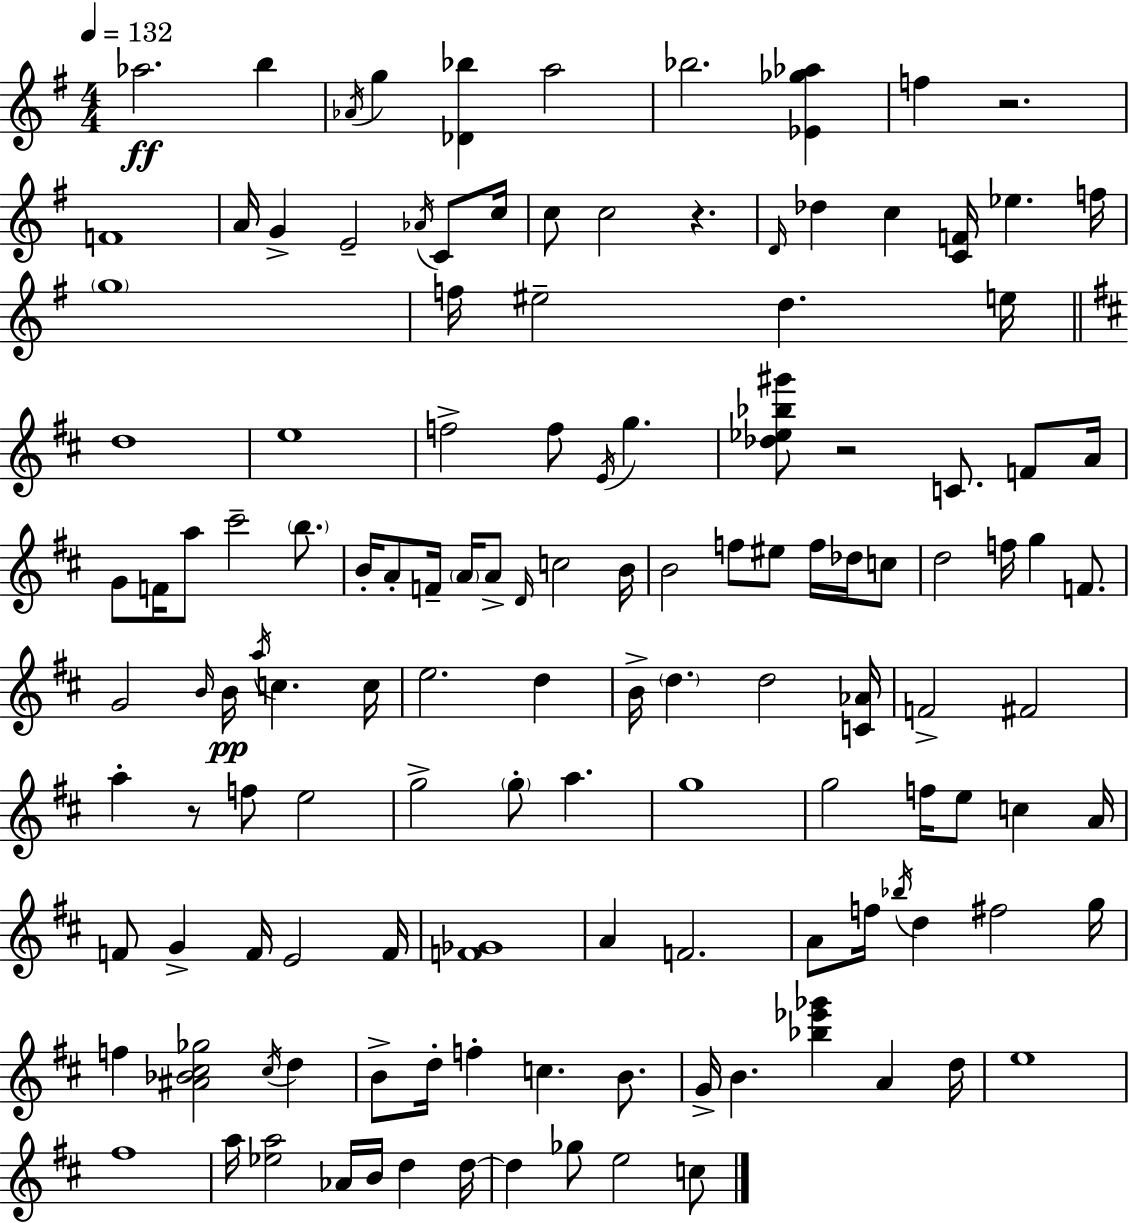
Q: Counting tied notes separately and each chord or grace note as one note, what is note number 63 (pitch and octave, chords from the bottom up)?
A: G4